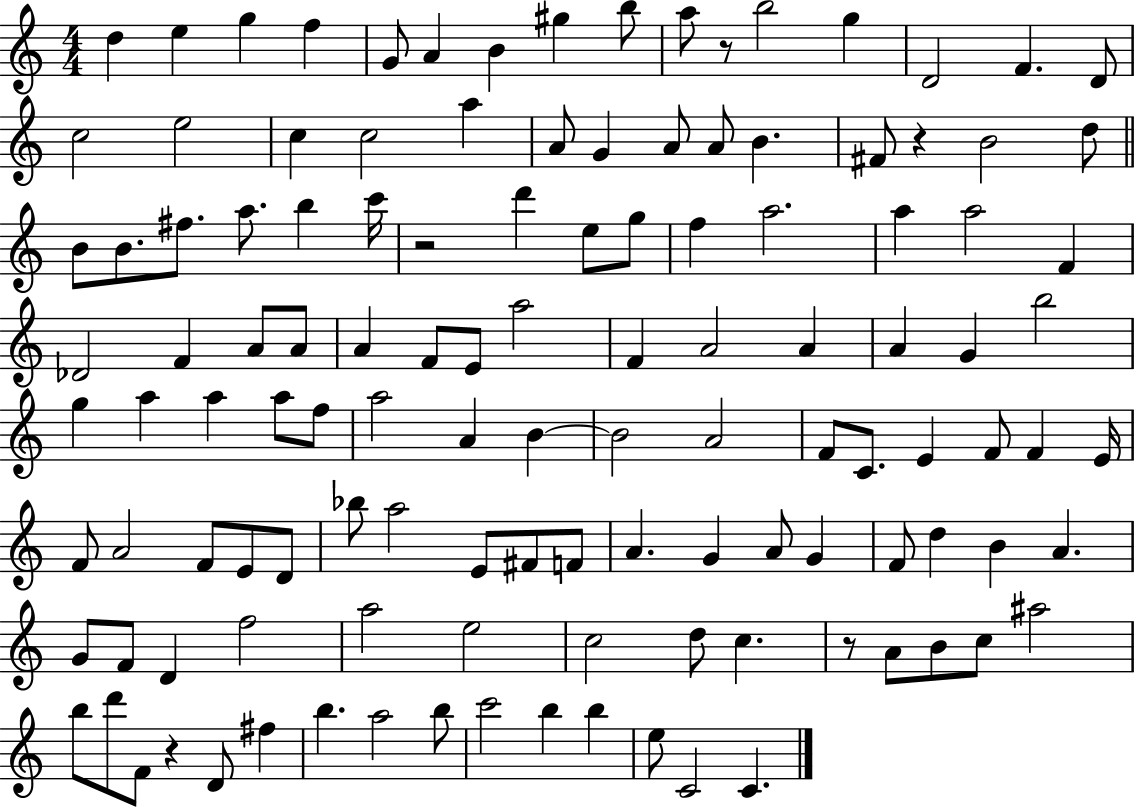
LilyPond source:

{
  \clef treble
  \numericTimeSignature
  \time 4/4
  \key c \major
  d''4 e''4 g''4 f''4 | g'8 a'4 b'4 gis''4 b''8 | a''8 r8 b''2 g''4 | d'2 f'4. d'8 | \break c''2 e''2 | c''4 c''2 a''4 | a'8 g'4 a'8 a'8 b'4. | fis'8 r4 b'2 d''8 | \break \bar "||" \break \key c \major b'8 b'8. fis''8. a''8. b''4 c'''16 | r2 d'''4 e''8 g''8 | f''4 a''2. | a''4 a''2 f'4 | \break des'2 f'4 a'8 a'8 | a'4 f'8 e'8 a''2 | f'4 a'2 a'4 | a'4 g'4 b''2 | \break g''4 a''4 a''4 a''8 f''8 | a''2 a'4 b'4~ | b'2 a'2 | f'8 c'8. e'4 f'8 f'4 e'16 | \break f'8 a'2 f'8 e'8 d'8 | bes''8 a''2 e'8 fis'8 f'8 | a'4. g'4 a'8 g'4 | f'8 d''4 b'4 a'4. | \break g'8 f'8 d'4 f''2 | a''2 e''2 | c''2 d''8 c''4. | r8 a'8 b'8 c''8 ais''2 | \break b''8 d'''8 f'8 r4 d'8 fis''4 | b''4. a''2 b''8 | c'''2 b''4 b''4 | e''8 c'2 c'4. | \break \bar "|."
}